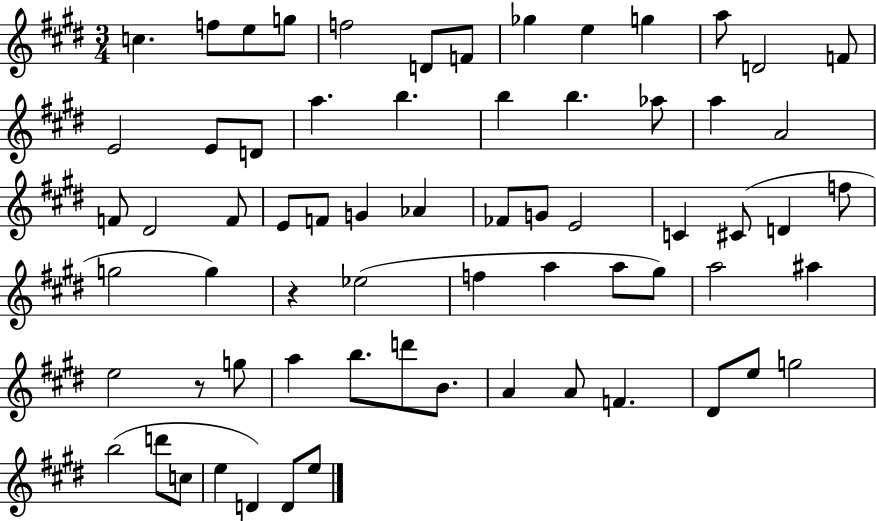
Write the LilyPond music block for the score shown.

{
  \clef treble
  \numericTimeSignature
  \time 3/4
  \key e \major
  c''4. f''8 e''8 g''8 | f''2 d'8 f'8 | ges''4 e''4 g''4 | a''8 d'2 f'8 | \break e'2 e'8 d'8 | a''4. b''4. | b''4 b''4. aes''8 | a''4 a'2 | \break f'8 dis'2 f'8 | e'8 f'8 g'4 aes'4 | fes'8 g'8 e'2 | c'4 cis'8( d'4 f''8 | \break g''2 g''4) | r4 ees''2( | f''4 a''4 a''8 gis''8) | a''2 ais''4 | \break e''2 r8 g''8 | a''4 b''8. d'''8 b'8. | a'4 a'8 f'4. | dis'8 e''8 g''2 | \break b''2( d'''8 c''8 | e''4 d'4) d'8 e''8 | \bar "|."
}